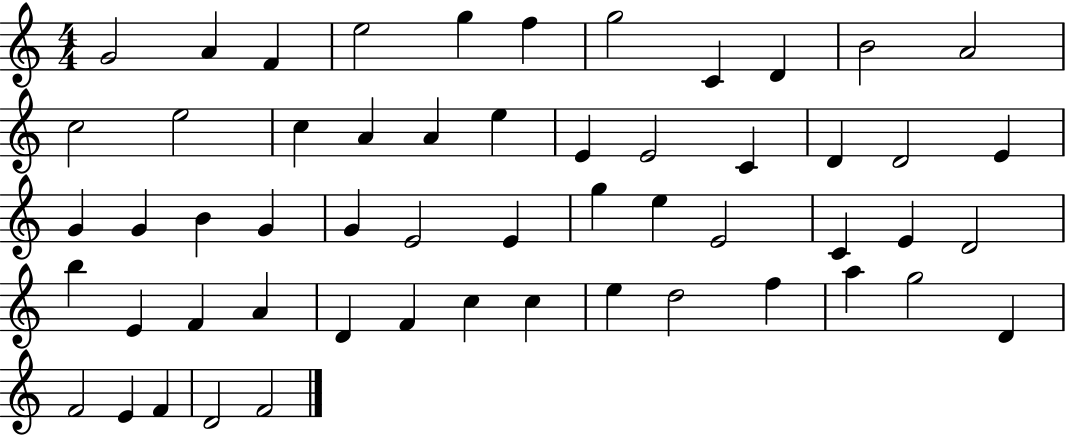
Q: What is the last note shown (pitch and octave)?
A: F4